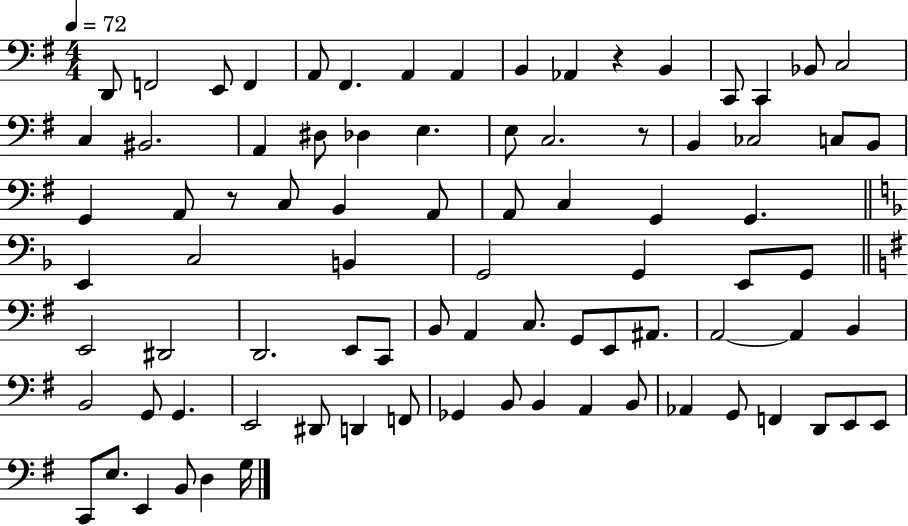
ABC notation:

X:1
T:
M:4/4
L:1/8
Q:1/4=72
K:G clef=bass
D,, =F,,4 E,, =F,,2 | A,, F,,3 A,,2 A,,2 | B,,2 _A,,2 z2 B,,2 | C,, C,,2 _B,, C,4 |
C,2 ^B,,6 | A,,2 ^D, _D,2 E,3 | E, C,6 z | B,,2 _C,4 =C, B,, |
G,,2 A,, z C, B,,2 A,, | A,, C,2 G,,2 G,,3 ||
K:F clef=bass
E,,2 C,4 =B,,2 | G,,4 G,,2 E,, G,, ||
K:Em clef=bass
E,,4 ^D,,4 | D,,6 E,, C,, | B,, A,,2 C,3/2 G,, E,, ^A,,3/2 | A,,4- A,,2 B,,2 |
B,,4 G,, G,,3 | E,,4 ^D,, =D,,2 =F,, | _G,,2 B,, B,,2 A,,2 B,, | _A,,2 G,, =F,,2 D,, E,, E,, |
C,, E,3/2 E,,2 B,, D,2 G,/2 |]